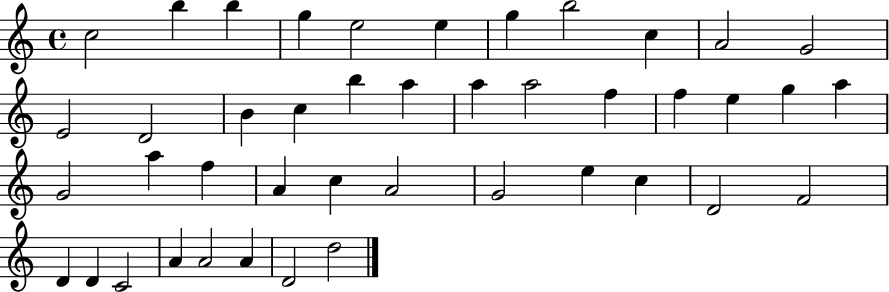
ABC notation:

X:1
T:
M:C
L:1/8
K:C
c4 b2 b2 | g2 e4 e2 | g2 b4 c2 | A4 G4 |
E4 D4 | B2 c2 b2 a2 | a2 a4 f2 | f2 e2 g2 a2 |
G4 a2 f2 | A2 c2 A4 | G4 e2 c2 | D4 F4 |
D2 D2 C4 | A2 A4 A2 | D4 d4 |]